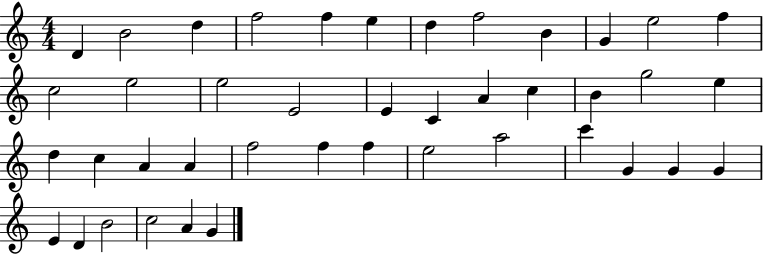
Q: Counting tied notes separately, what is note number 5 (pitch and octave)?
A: F5